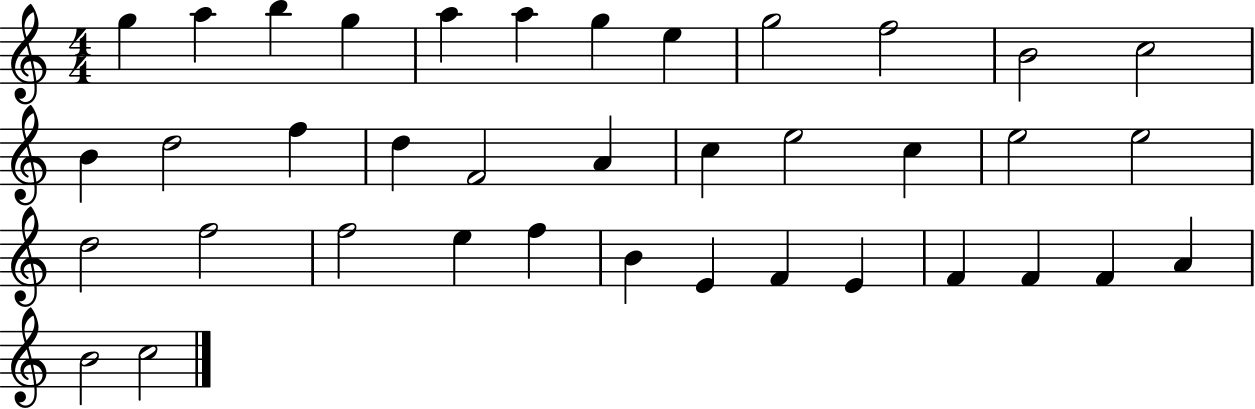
G5/q A5/q B5/q G5/q A5/q A5/q G5/q E5/q G5/h F5/h B4/h C5/h B4/q D5/h F5/q D5/q F4/h A4/q C5/q E5/h C5/q E5/h E5/h D5/h F5/h F5/h E5/q F5/q B4/q E4/q F4/q E4/q F4/q F4/q F4/q A4/q B4/h C5/h